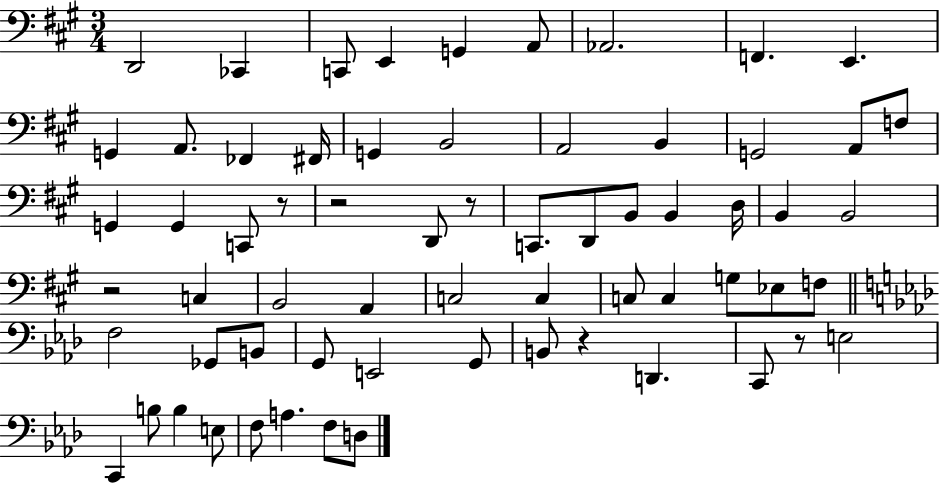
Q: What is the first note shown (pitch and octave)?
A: D2